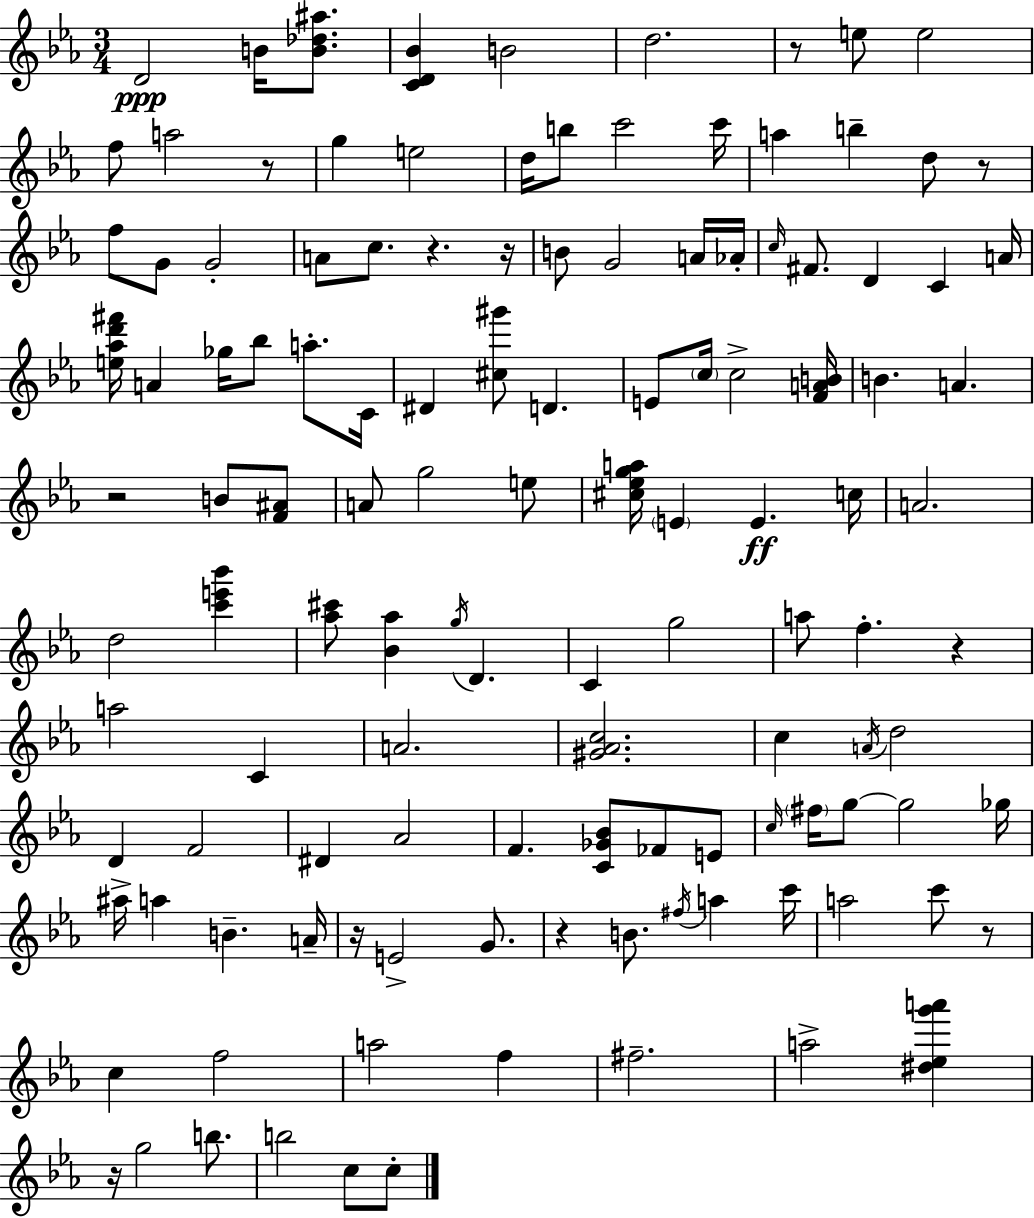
D4/h B4/s [B4,Db5,A#5]/e. [C4,D4,Bb4]/q B4/h D5/h. R/e E5/e E5/h F5/e A5/h R/e G5/q E5/h D5/s B5/e C6/h C6/s A5/q B5/q D5/e R/e F5/e G4/e G4/h A4/e C5/e. R/q. R/s B4/e G4/h A4/s Ab4/s {C5/s} F#4/e. D4/q C4/q A4/s [E5,Ab5,D6,F#6]/s A4/q Gb5/s Bb5/e A5/e. C4/s D#4/q [C#5,G#6]/e D4/q. E4/e C5/s C5/h [F4,A4,B4]/s B4/q. A4/q. R/h B4/e [F4,A#4]/e A4/e G5/h E5/e [C#5,Eb5,G5,A5]/s E4/q E4/q. C5/s A4/h. D5/h [C6,E6,Bb6]/q [Ab5,C#6]/e [Bb4,Ab5]/q {G5/s} D4/q. C4/q G5/h A5/e F5/q. R/q A5/h C4/q A4/h. [G#4,Ab4,C5]/h. C5/q {A4/s} D5/h D4/q F4/h D#4/q Ab4/h F4/q. [C4,Gb4,Bb4]/e Fb4/e E4/e {C5/s} F#5/s G5/e G5/h Gb5/s A#5/s A5/q B4/q. A4/s R/s E4/h G4/e. R/q B4/e. {F#5/s} A5/q C6/s A5/h C6/e R/e C5/q F5/h A5/h F5/q F#5/h. A5/h [D#5,Eb5,G6,A6]/q R/s G5/h B5/e. B5/h C5/e C5/e